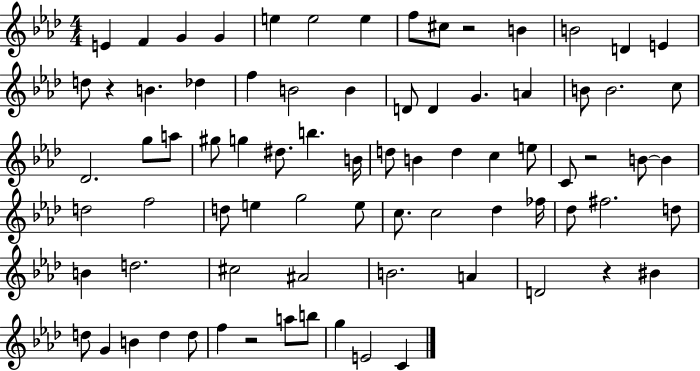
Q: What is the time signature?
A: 4/4